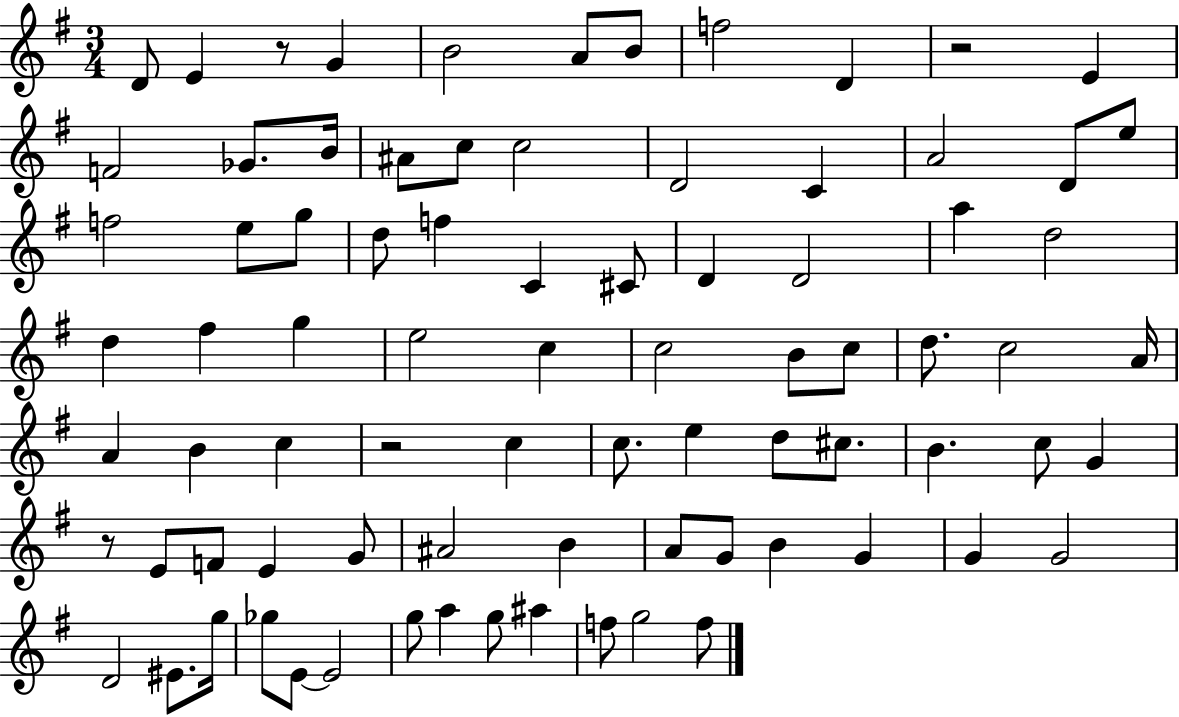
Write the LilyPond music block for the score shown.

{
  \clef treble
  \numericTimeSignature
  \time 3/4
  \key g \major
  d'8 e'4 r8 g'4 | b'2 a'8 b'8 | f''2 d'4 | r2 e'4 | \break f'2 ges'8. b'16 | ais'8 c''8 c''2 | d'2 c'4 | a'2 d'8 e''8 | \break f''2 e''8 g''8 | d''8 f''4 c'4 cis'8 | d'4 d'2 | a''4 d''2 | \break d''4 fis''4 g''4 | e''2 c''4 | c''2 b'8 c''8 | d''8. c''2 a'16 | \break a'4 b'4 c''4 | r2 c''4 | c''8. e''4 d''8 cis''8. | b'4. c''8 g'4 | \break r8 e'8 f'8 e'4 g'8 | ais'2 b'4 | a'8 g'8 b'4 g'4 | g'4 g'2 | \break d'2 eis'8. g''16 | ges''8 e'8~ e'2 | g''8 a''4 g''8 ais''4 | f''8 g''2 f''8 | \break \bar "|."
}